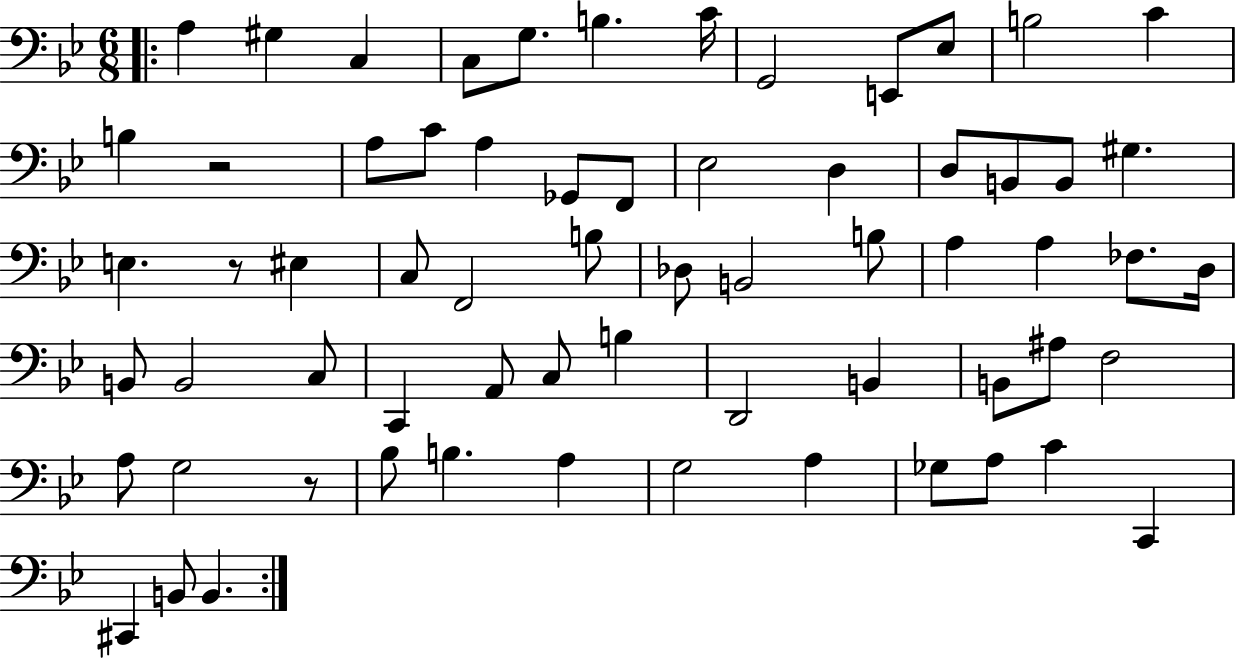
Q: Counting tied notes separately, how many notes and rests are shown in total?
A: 65